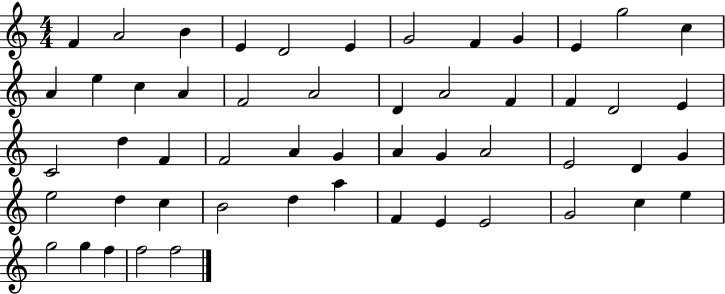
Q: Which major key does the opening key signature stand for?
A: C major